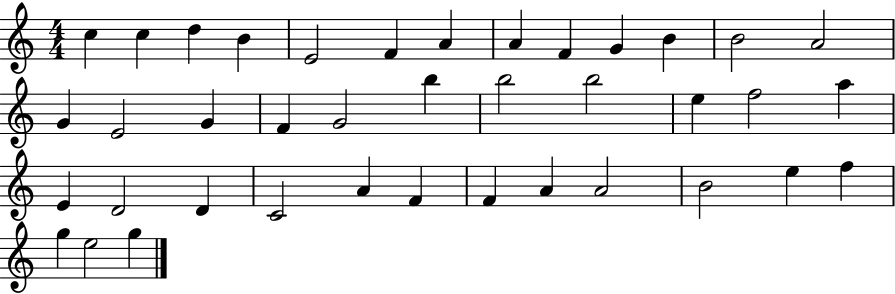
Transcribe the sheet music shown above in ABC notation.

X:1
T:
M:4/4
L:1/8
K:C
c2 c2 d2 B2 | E4 F2 A2 | A2 F2 G2 B2 | B4 A4 |
G2 E4 G2 | F2 G4 b2 | b4 b4 | e2 f4 a2 |
E2 D4 D2 | C4 A2 F2 | F2 A2 A4 | B4 e2 f2 |
g2 e4 g2 |]